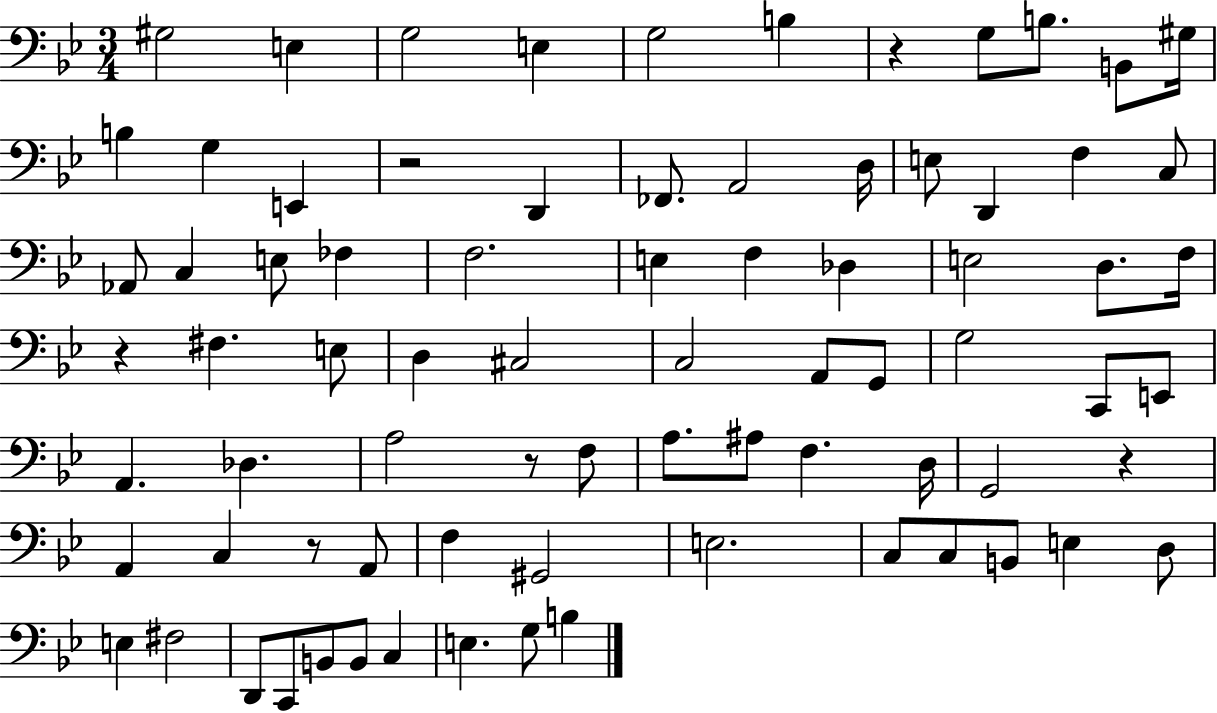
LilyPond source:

{
  \clef bass
  \numericTimeSignature
  \time 3/4
  \key bes \major
  gis2 e4 | g2 e4 | g2 b4 | r4 g8 b8. b,8 gis16 | \break b4 g4 e,4 | r2 d,4 | fes,8. a,2 d16 | e8 d,4 f4 c8 | \break aes,8 c4 e8 fes4 | f2. | e4 f4 des4 | e2 d8. f16 | \break r4 fis4. e8 | d4 cis2 | c2 a,8 g,8 | g2 c,8 e,8 | \break a,4. des4. | a2 r8 f8 | a8. ais8 f4. d16 | g,2 r4 | \break a,4 c4 r8 a,8 | f4 gis,2 | e2. | c8 c8 b,8 e4 d8 | \break e4 fis2 | d,8 c,8 b,8 b,8 c4 | e4. g8 b4 | \bar "|."
}